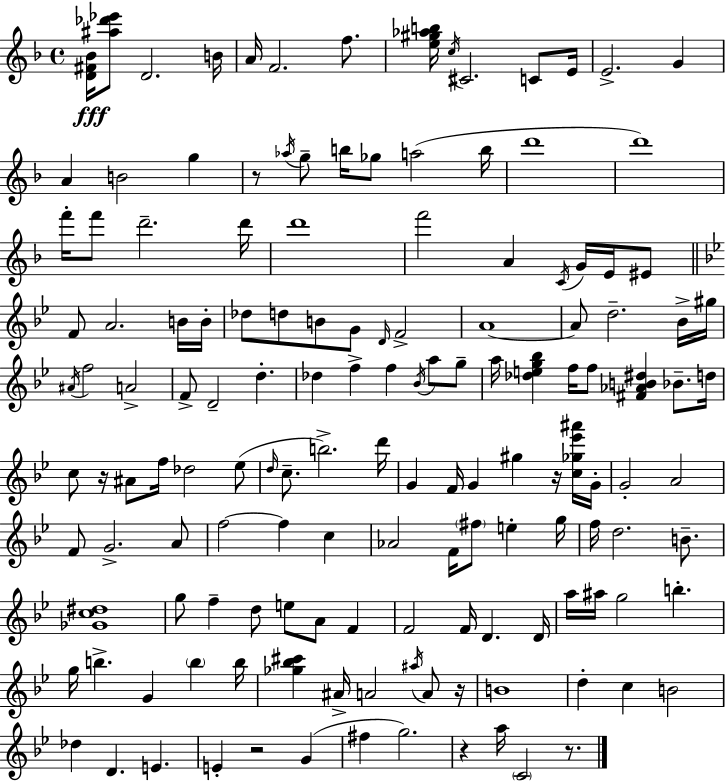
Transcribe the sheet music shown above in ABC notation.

X:1
T:
M:C
L:1/8
K:F
!fff![D^FB]/2 [^a_d'_e'] =D6 =B/2 | A/2 F6 f3/2 | [e^g_a=b]/2 {/c/2} ^C6 =C E/2 | !accent!E6 G2 |
A2 =B4 g2 | z {/_a/2} !tenuto!g =b/2 _g (=a4 =b/2 | d'8 | d'8) |
.f'/2 f' !tenuto!d'6 d'/2 | d'8 | f'4 A2 {/C/2} G/2 E/2 ^E ||
K:Gm
F A6 =B/2 .=B/2 | _d =d =B G {=D/2} !accent!F4 | A8- | A !tenuto!d6 !accent!B/2 ^g/2 |
{/^A/2} f4 !accent!=A4 | !accent!F !tenuto!D4 .d3 | _d2 !accent!f2 f2 {/B/2} a !tenuto!g | a/2 [_d=egb]2 f/2 f [^F_A=B^d]2 !tenuto!_B3/2 =d/2 |
c z/2 ^A f/2 _d4 (e | {d/2} !tenuto!c3/2 !accent!=b6) d'/2 | G2 F/2 G2 ^g2 z/2 [c_ge'^a']/2 .=G/2 | .G4 A4 |
F !accent!G6 A | f4- f2 c2 | _A4 F/2 ^f .=e2 g/2 | f/2 d6 !tenuto!=B3/2 |
[_Gc^d]8 | g !tenuto!f2 d =e A F2 | F4 F/2 D3 D/2 | a/2 ^a/2 g4 .=b3 |
g/2 !accent!=b3 G2 =b2 =b/2 | [_gb^c']2 !accent!^A/2 =A4 {/^a/2} =A z/2 | =B8 | .d2 c2 =B4 |
_d2 =D3 =E3 | .=E2 z4 (G2 | ^f2 g6) | z2 a/2 C4 z3/2 |]